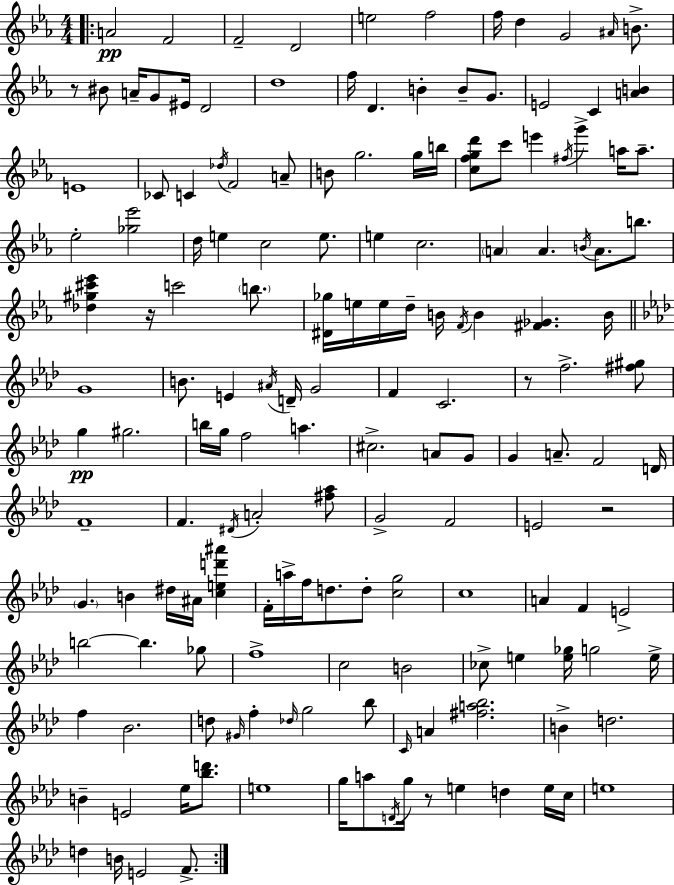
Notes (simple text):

A4/h F4/h F4/h D4/h E5/h F5/h F5/s D5/q G4/h {A#4/s} B4/e. R/e B#4/e A4/s G4/e E#4/s D4/h D5/w F5/s D4/q. B4/q B4/e G4/e. E4/h C4/q [A4,B4]/q E4/w Cb4/e C4/q {Db5/s} F4/h A4/e B4/e G5/h. G5/s B5/s [C5,F5,G5,D6]/e C6/e E6/q {F#5/s} G6/q A5/s A5/e. Eb5/h [Gb5,Eb6]/h D5/s E5/q C5/h E5/e. E5/q C5/h. A4/q A4/q. {B4/s} A4/e. B5/e. [Db5,G#5,C#6,Eb6]/q R/s C6/h B5/e. [D#4,Gb5]/s E5/s E5/s D5/s B4/s {F4/s} B4/q [F#4,Gb4]/q. B4/s G4/w B4/e. E4/q {A#4/s} D4/s G4/h F4/q C4/h. R/e F5/h. [F#5,G#5]/e G5/q G#5/h. B5/s G5/s F5/h A5/q. C#5/h. A4/e G4/e G4/q A4/e. F4/h D4/s F4/w F4/q. {D#4/s} A4/h [F#5,Ab5]/e G4/h F4/h E4/h R/h G4/q. B4/q D#5/s A#4/s [C5,E5,D6,A#6]/q F4/s A5/s F5/s D5/e. D5/e [C5,G5]/h C5/w A4/q F4/q E4/h B5/h B5/q. Gb5/e F5/w C5/h B4/h Cb5/e E5/q [E5,Gb5]/s G5/h E5/s F5/q Bb4/h. D5/e {G#4/s} F5/q {Db5/s} G5/h Bb5/e {C4/s} A4/q [F#5,A5,Bb5]/h. B4/q D5/h. B4/q E4/h Eb5/s [Bb5,D6]/e. E5/w G5/s A5/e {D4/s} G5/s R/e E5/q D5/q E5/s C5/s E5/w D5/q B4/s E4/h F4/e.